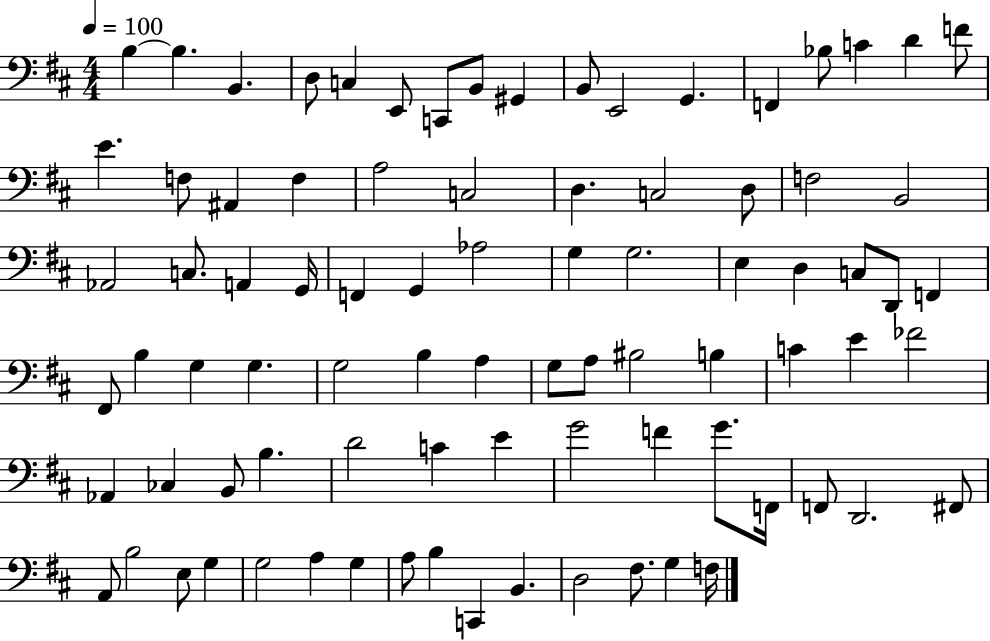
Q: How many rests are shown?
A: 0